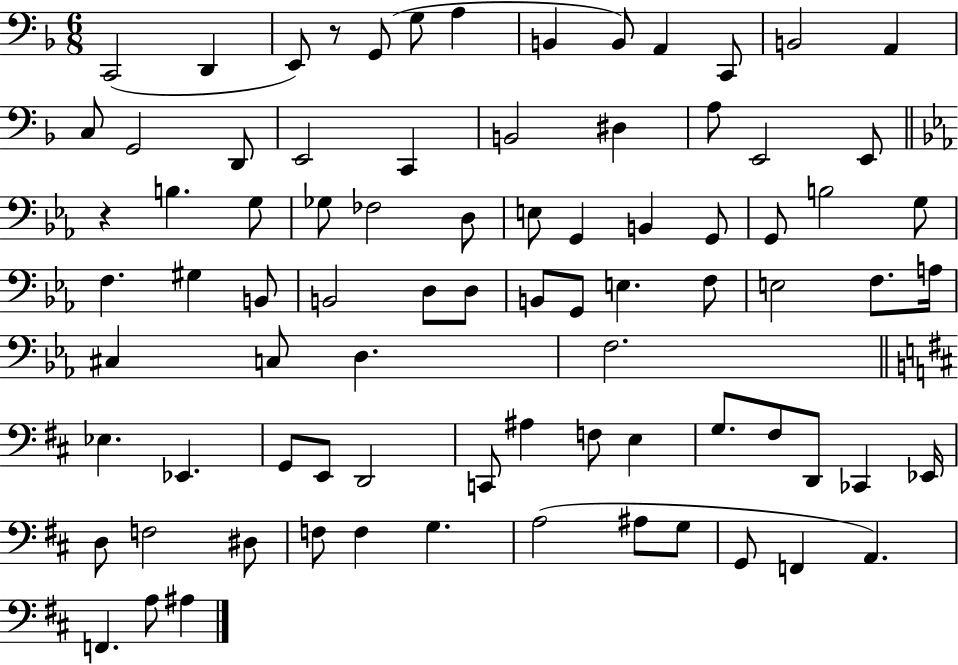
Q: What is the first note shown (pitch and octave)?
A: C2